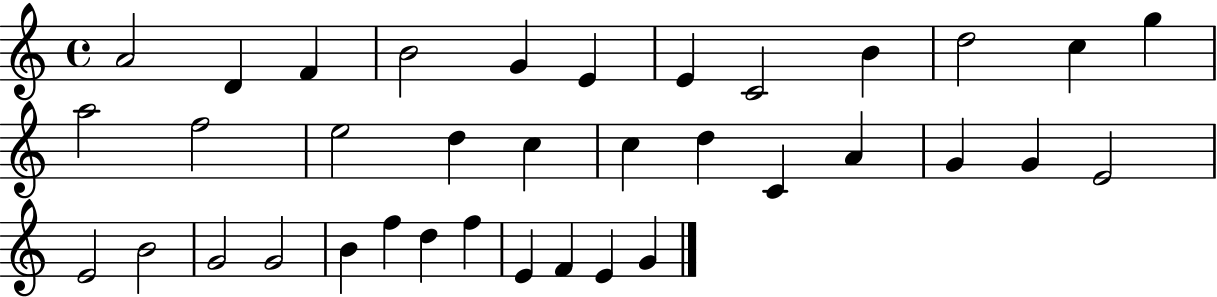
X:1
T:
M:C
L:1/8
K:C
A4 D2 F2 | B4 G2 E2 | E2 C4 B2 | d4 c2 g2 |
a4 f4 | e4 d2 c2 | c2 d2 C2 A2 | G2 G2 E4 |
E4 B4 | G4 G4 | B2 f2 d2 f2 | E2 F2 E2 G2 |]